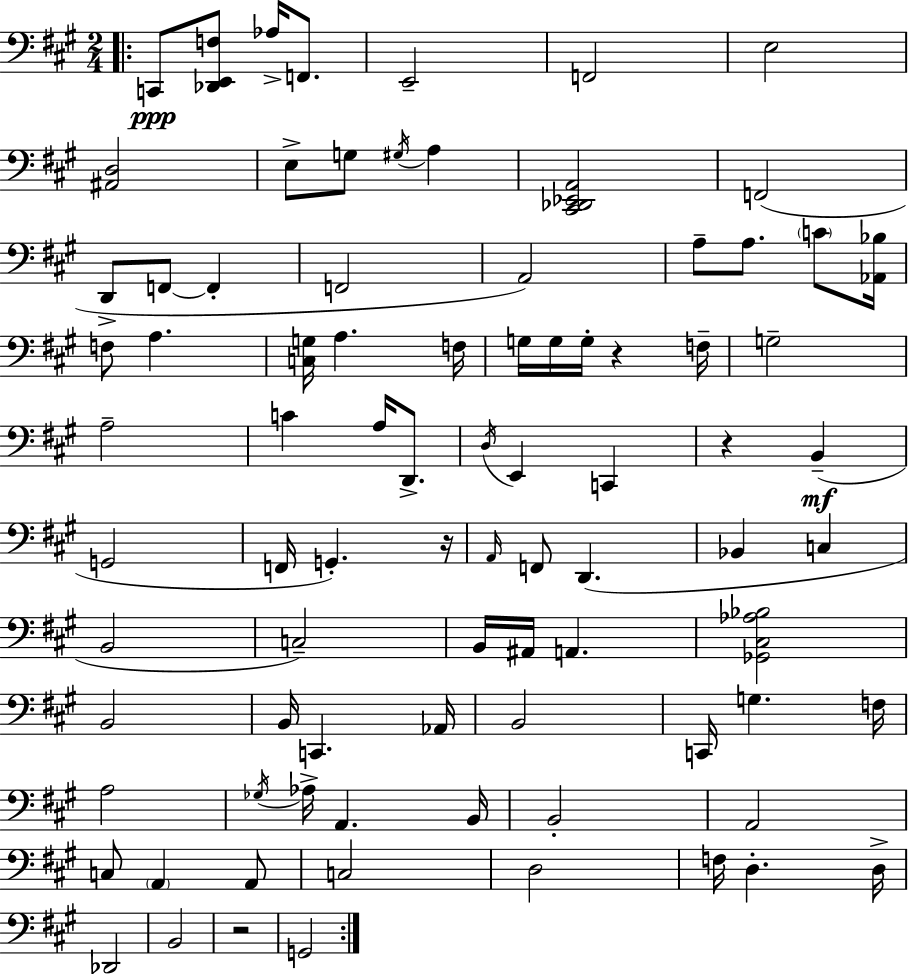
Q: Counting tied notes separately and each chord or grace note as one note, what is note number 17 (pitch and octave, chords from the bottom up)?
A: F2